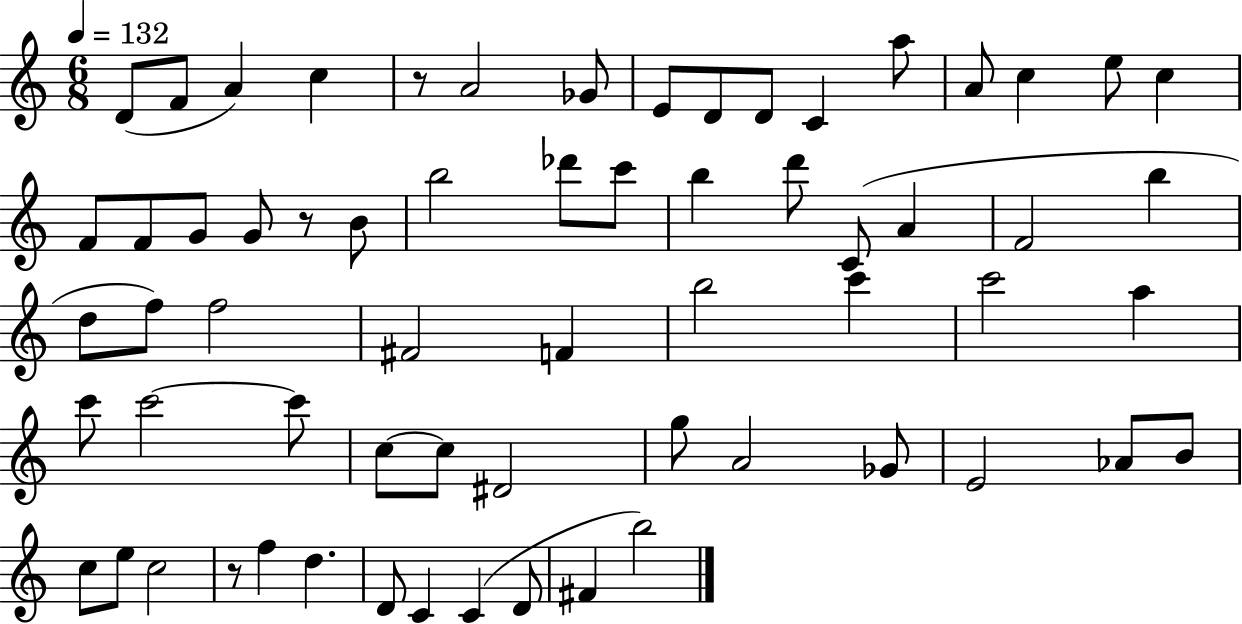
D4/e F4/e A4/q C5/q R/e A4/h Gb4/e E4/e D4/e D4/e C4/q A5/e A4/e C5/q E5/e C5/q F4/e F4/e G4/e G4/e R/e B4/e B5/h Db6/e C6/e B5/q D6/e C4/e A4/q F4/h B5/q D5/e F5/e F5/h F#4/h F4/q B5/h C6/q C6/h A5/q C6/e C6/h C6/e C5/e C5/e D#4/h G5/e A4/h Gb4/e E4/h Ab4/e B4/e C5/e E5/e C5/h R/e F5/q D5/q. D4/e C4/q C4/q D4/e F#4/q B5/h